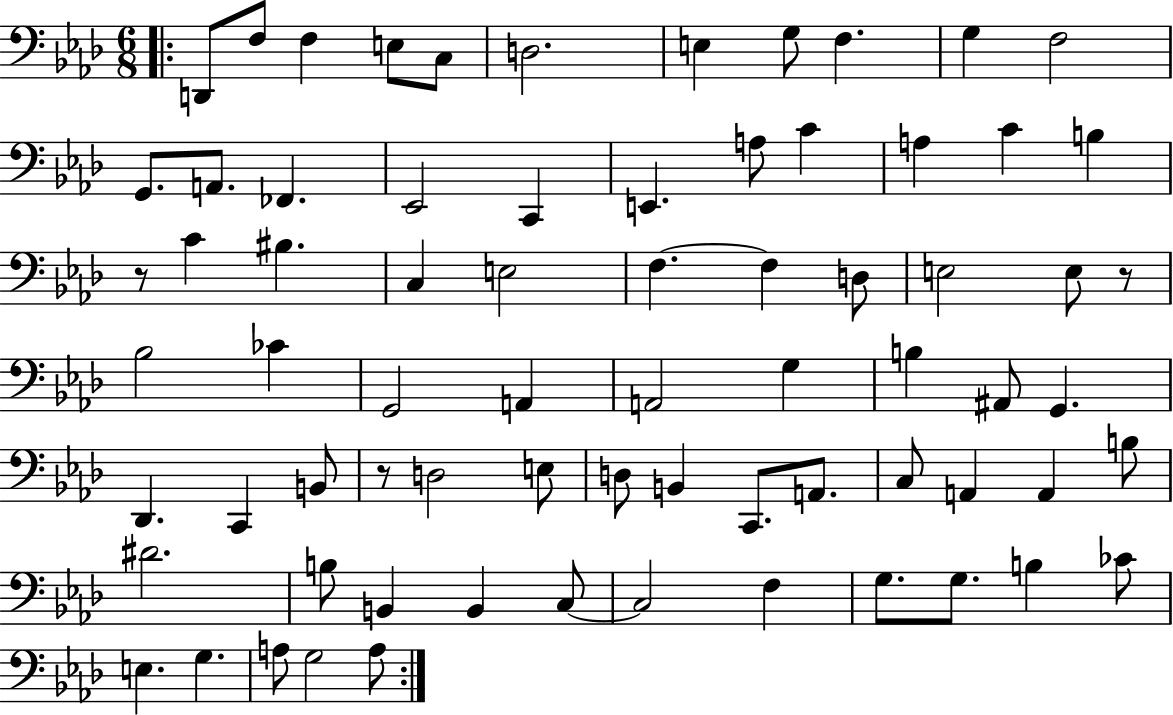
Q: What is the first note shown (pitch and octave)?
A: D2